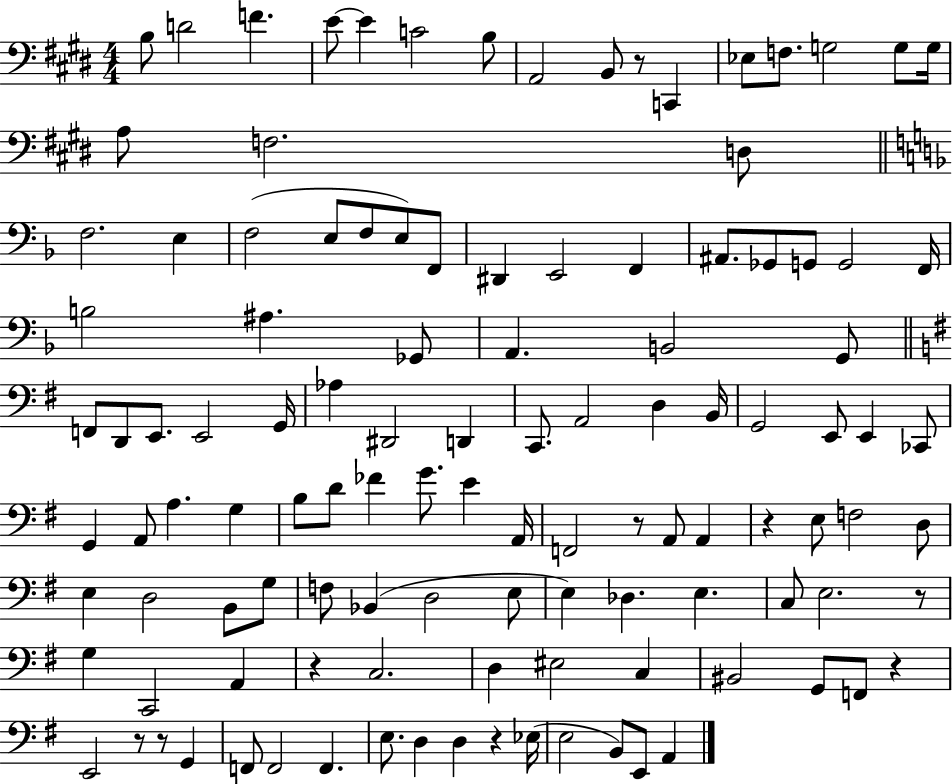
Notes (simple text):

B3/e D4/h F4/q. E4/e E4/q C4/h B3/e A2/h B2/e R/e C2/q Eb3/e F3/e. G3/h G3/e G3/s A3/e F3/h. D3/e F3/h. E3/q F3/h E3/e F3/e E3/e F2/e D#2/q E2/h F2/q A#2/e. Gb2/e G2/e G2/h F2/s B3/h A#3/q. Gb2/e A2/q. B2/h G2/e F2/e D2/e E2/e. E2/h G2/s Ab3/q D#2/h D2/q C2/e. A2/h D3/q B2/s G2/h E2/e E2/q Cb2/e G2/q A2/e A3/q. G3/q B3/e D4/e Fb4/q G4/e. E4/q A2/s F2/h R/e A2/e A2/q R/q E3/e F3/h D3/e E3/q D3/h B2/e G3/e F3/e Bb2/q D3/h E3/e E3/q Db3/q. E3/q. C3/e E3/h. R/e G3/q C2/h A2/q R/q C3/h. D3/q E#3/h C3/q B#2/h G2/e F2/e R/q E2/h R/e R/e G2/q F2/e F2/h F2/q. E3/e. D3/q D3/q R/q Eb3/s E3/h B2/e E2/e A2/q